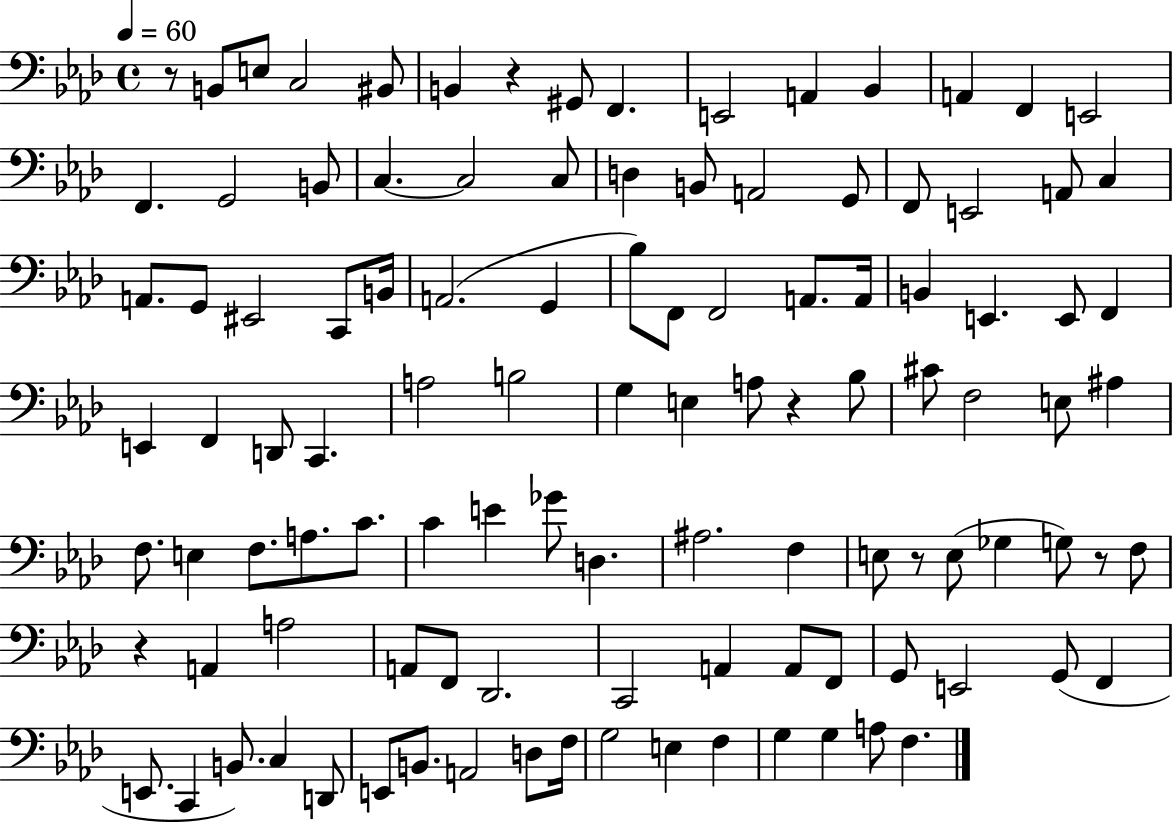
R/e B2/e E3/e C3/h B#2/e B2/q R/q G#2/e F2/q. E2/h A2/q Bb2/q A2/q F2/q E2/h F2/q. G2/h B2/e C3/q. C3/h C3/e D3/q B2/e A2/h G2/e F2/e E2/h A2/e C3/q A2/e. G2/e E#2/h C2/e B2/s A2/h. G2/q Bb3/e F2/e F2/h A2/e. A2/s B2/q E2/q. E2/e F2/q E2/q F2/q D2/e C2/q. A3/h B3/h G3/q E3/q A3/e R/q Bb3/e C#4/e F3/h E3/e A#3/q F3/e. E3/q F3/e. A3/e. C4/e. C4/q E4/q Gb4/e D3/q. A#3/h. F3/q E3/e R/e E3/e Gb3/q G3/e R/e F3/e R/q A2/q A3/h A2/e F2/e Db2/h. C2/h A2/q A2/e F2/e G2/e E2/h G2/e F2/q E2/e. C2/q B2/e. C3/q D2/e E2/e B2/e. A2/h D3/e F3/s G3/h E3/q F3/q G3/q G3/q A3/e F3/q.